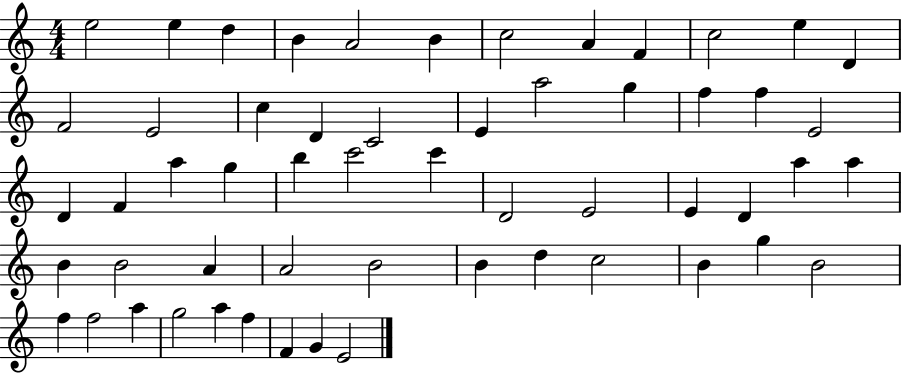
{
  \clef treble
  \numericTimeSignature
  \time 4/4
  \key c \major
  e''2 e''4 d''4 | b'4 a'2 b'4 | c''2 a'4 f'4 | c''2 e''4 d'4 | \break f'2 e'2 | c''4 d'4 c'2 | e'4 a''2 g''4 | f''4 f''4 e'2 | \break d'4 f'4 a''4 g''4 | b''4 c'''2 c'''4 | d'2 e'2 | e'4 d'4 a''4 a''4 | \break b'4 b'2 a'4 | a'2 b'2 | b'4 d''4 c''2 | b'4 g''4 b'2 | \break f''4 f''2 a''4 | g''2 a''4 f''4 | f'4 g'4 e'2 | \bar "|."
}